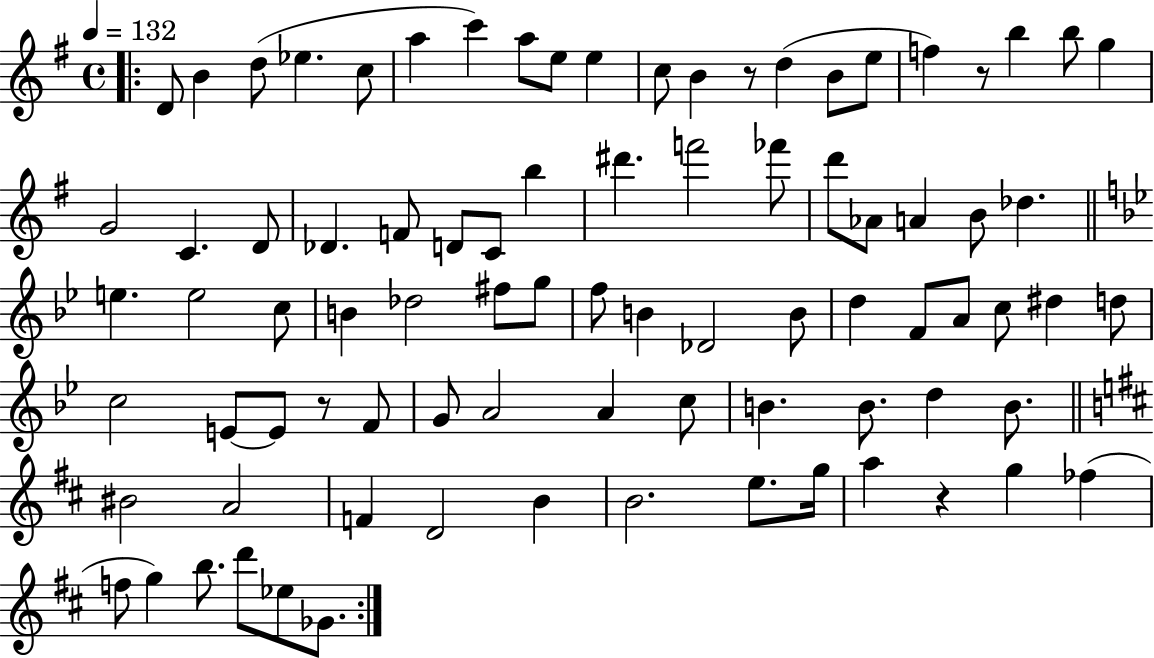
D4/e B4/q D5/e Eb5/q. C5/e A5/q C6/q A5/e E5/e E5/q C5/e B4/q R/e D5/q B4/e E5/e F5/q R/e B5/q B5/e G5/q G4/h C4/q. D4/e Db4/q. F4/e D4/e C4/e B5/q D#6/q. F6/h Fb6/e D6/e Ab4/e A4/q B4/e Db5/q. E5/q. E5/h C5/e B4/q Db5/h F#5/e G5/e F5/e B4/q Db4/h B4/e D5/q F4/e A4/e C5/e D#5/q D5/e C5/h E4/e E4/e R/e F4/e G4/e A4/h A4/q C5/e B4/q. B4/e. D5/q B4/e. B#4/h A4/h F4/q D4/h B4/q B4/h. E5/e. G5/s A5/q R/q G5/q Fb5/q F5/e G5/q B5/e. D6/e Eb5/e Gb4/e.